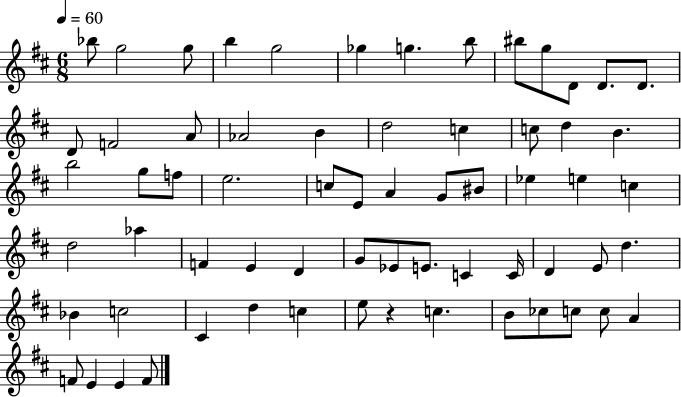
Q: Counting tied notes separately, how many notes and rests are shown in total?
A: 65